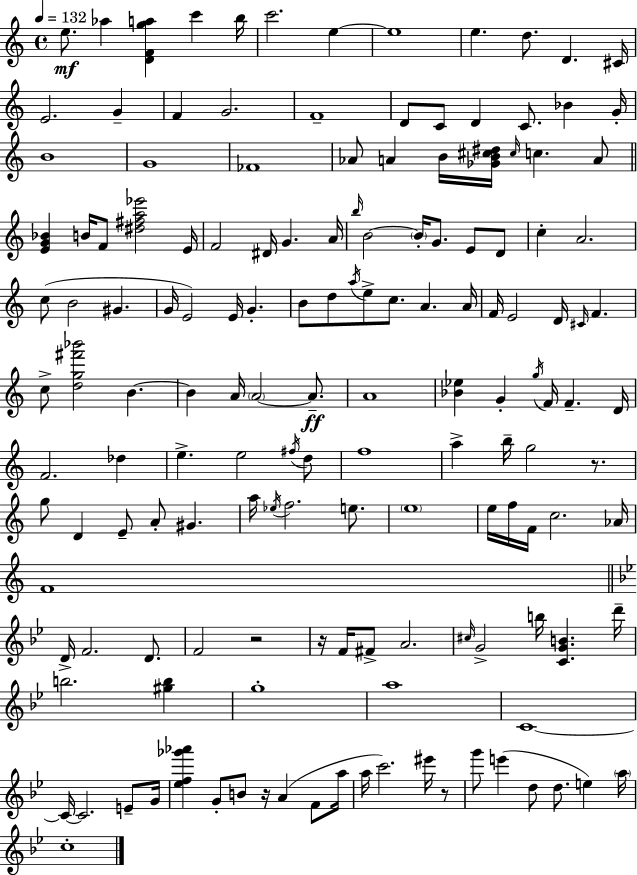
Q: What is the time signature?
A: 4/4